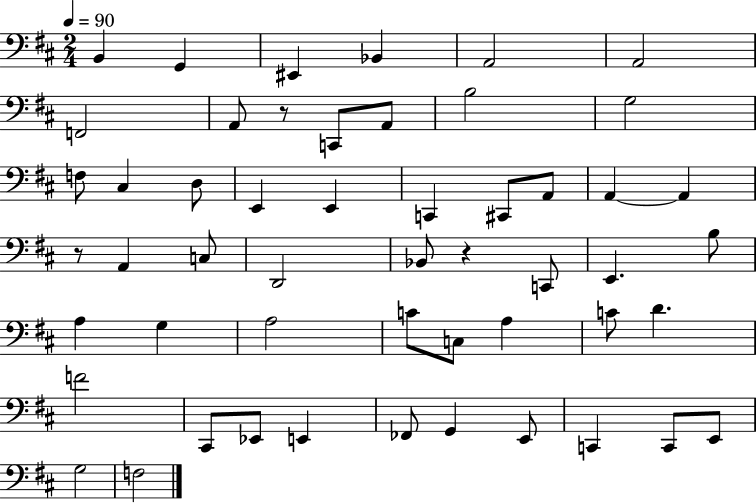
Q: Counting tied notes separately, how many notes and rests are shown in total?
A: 52